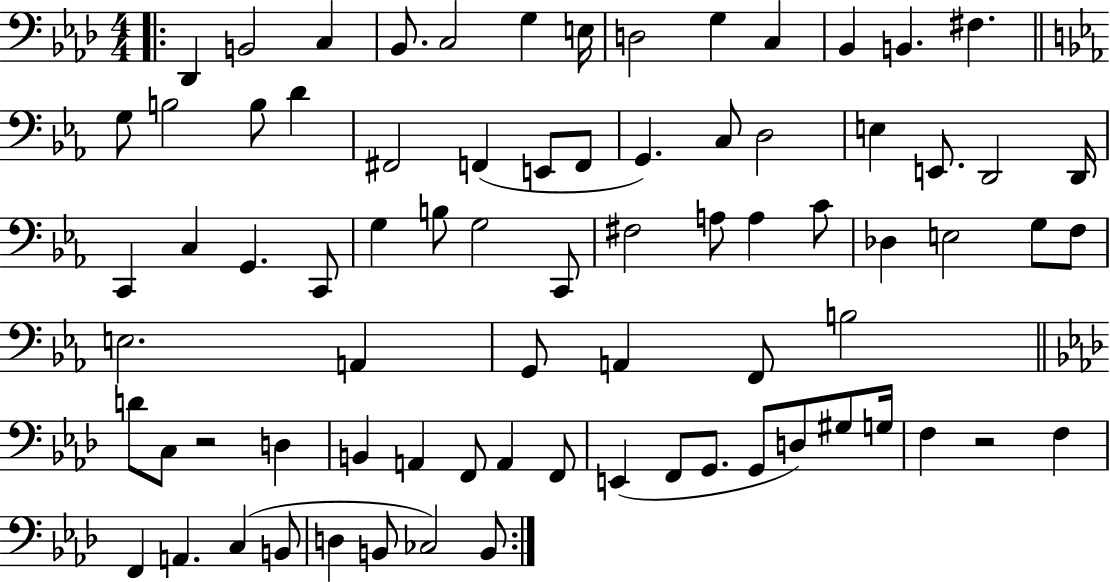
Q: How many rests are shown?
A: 2